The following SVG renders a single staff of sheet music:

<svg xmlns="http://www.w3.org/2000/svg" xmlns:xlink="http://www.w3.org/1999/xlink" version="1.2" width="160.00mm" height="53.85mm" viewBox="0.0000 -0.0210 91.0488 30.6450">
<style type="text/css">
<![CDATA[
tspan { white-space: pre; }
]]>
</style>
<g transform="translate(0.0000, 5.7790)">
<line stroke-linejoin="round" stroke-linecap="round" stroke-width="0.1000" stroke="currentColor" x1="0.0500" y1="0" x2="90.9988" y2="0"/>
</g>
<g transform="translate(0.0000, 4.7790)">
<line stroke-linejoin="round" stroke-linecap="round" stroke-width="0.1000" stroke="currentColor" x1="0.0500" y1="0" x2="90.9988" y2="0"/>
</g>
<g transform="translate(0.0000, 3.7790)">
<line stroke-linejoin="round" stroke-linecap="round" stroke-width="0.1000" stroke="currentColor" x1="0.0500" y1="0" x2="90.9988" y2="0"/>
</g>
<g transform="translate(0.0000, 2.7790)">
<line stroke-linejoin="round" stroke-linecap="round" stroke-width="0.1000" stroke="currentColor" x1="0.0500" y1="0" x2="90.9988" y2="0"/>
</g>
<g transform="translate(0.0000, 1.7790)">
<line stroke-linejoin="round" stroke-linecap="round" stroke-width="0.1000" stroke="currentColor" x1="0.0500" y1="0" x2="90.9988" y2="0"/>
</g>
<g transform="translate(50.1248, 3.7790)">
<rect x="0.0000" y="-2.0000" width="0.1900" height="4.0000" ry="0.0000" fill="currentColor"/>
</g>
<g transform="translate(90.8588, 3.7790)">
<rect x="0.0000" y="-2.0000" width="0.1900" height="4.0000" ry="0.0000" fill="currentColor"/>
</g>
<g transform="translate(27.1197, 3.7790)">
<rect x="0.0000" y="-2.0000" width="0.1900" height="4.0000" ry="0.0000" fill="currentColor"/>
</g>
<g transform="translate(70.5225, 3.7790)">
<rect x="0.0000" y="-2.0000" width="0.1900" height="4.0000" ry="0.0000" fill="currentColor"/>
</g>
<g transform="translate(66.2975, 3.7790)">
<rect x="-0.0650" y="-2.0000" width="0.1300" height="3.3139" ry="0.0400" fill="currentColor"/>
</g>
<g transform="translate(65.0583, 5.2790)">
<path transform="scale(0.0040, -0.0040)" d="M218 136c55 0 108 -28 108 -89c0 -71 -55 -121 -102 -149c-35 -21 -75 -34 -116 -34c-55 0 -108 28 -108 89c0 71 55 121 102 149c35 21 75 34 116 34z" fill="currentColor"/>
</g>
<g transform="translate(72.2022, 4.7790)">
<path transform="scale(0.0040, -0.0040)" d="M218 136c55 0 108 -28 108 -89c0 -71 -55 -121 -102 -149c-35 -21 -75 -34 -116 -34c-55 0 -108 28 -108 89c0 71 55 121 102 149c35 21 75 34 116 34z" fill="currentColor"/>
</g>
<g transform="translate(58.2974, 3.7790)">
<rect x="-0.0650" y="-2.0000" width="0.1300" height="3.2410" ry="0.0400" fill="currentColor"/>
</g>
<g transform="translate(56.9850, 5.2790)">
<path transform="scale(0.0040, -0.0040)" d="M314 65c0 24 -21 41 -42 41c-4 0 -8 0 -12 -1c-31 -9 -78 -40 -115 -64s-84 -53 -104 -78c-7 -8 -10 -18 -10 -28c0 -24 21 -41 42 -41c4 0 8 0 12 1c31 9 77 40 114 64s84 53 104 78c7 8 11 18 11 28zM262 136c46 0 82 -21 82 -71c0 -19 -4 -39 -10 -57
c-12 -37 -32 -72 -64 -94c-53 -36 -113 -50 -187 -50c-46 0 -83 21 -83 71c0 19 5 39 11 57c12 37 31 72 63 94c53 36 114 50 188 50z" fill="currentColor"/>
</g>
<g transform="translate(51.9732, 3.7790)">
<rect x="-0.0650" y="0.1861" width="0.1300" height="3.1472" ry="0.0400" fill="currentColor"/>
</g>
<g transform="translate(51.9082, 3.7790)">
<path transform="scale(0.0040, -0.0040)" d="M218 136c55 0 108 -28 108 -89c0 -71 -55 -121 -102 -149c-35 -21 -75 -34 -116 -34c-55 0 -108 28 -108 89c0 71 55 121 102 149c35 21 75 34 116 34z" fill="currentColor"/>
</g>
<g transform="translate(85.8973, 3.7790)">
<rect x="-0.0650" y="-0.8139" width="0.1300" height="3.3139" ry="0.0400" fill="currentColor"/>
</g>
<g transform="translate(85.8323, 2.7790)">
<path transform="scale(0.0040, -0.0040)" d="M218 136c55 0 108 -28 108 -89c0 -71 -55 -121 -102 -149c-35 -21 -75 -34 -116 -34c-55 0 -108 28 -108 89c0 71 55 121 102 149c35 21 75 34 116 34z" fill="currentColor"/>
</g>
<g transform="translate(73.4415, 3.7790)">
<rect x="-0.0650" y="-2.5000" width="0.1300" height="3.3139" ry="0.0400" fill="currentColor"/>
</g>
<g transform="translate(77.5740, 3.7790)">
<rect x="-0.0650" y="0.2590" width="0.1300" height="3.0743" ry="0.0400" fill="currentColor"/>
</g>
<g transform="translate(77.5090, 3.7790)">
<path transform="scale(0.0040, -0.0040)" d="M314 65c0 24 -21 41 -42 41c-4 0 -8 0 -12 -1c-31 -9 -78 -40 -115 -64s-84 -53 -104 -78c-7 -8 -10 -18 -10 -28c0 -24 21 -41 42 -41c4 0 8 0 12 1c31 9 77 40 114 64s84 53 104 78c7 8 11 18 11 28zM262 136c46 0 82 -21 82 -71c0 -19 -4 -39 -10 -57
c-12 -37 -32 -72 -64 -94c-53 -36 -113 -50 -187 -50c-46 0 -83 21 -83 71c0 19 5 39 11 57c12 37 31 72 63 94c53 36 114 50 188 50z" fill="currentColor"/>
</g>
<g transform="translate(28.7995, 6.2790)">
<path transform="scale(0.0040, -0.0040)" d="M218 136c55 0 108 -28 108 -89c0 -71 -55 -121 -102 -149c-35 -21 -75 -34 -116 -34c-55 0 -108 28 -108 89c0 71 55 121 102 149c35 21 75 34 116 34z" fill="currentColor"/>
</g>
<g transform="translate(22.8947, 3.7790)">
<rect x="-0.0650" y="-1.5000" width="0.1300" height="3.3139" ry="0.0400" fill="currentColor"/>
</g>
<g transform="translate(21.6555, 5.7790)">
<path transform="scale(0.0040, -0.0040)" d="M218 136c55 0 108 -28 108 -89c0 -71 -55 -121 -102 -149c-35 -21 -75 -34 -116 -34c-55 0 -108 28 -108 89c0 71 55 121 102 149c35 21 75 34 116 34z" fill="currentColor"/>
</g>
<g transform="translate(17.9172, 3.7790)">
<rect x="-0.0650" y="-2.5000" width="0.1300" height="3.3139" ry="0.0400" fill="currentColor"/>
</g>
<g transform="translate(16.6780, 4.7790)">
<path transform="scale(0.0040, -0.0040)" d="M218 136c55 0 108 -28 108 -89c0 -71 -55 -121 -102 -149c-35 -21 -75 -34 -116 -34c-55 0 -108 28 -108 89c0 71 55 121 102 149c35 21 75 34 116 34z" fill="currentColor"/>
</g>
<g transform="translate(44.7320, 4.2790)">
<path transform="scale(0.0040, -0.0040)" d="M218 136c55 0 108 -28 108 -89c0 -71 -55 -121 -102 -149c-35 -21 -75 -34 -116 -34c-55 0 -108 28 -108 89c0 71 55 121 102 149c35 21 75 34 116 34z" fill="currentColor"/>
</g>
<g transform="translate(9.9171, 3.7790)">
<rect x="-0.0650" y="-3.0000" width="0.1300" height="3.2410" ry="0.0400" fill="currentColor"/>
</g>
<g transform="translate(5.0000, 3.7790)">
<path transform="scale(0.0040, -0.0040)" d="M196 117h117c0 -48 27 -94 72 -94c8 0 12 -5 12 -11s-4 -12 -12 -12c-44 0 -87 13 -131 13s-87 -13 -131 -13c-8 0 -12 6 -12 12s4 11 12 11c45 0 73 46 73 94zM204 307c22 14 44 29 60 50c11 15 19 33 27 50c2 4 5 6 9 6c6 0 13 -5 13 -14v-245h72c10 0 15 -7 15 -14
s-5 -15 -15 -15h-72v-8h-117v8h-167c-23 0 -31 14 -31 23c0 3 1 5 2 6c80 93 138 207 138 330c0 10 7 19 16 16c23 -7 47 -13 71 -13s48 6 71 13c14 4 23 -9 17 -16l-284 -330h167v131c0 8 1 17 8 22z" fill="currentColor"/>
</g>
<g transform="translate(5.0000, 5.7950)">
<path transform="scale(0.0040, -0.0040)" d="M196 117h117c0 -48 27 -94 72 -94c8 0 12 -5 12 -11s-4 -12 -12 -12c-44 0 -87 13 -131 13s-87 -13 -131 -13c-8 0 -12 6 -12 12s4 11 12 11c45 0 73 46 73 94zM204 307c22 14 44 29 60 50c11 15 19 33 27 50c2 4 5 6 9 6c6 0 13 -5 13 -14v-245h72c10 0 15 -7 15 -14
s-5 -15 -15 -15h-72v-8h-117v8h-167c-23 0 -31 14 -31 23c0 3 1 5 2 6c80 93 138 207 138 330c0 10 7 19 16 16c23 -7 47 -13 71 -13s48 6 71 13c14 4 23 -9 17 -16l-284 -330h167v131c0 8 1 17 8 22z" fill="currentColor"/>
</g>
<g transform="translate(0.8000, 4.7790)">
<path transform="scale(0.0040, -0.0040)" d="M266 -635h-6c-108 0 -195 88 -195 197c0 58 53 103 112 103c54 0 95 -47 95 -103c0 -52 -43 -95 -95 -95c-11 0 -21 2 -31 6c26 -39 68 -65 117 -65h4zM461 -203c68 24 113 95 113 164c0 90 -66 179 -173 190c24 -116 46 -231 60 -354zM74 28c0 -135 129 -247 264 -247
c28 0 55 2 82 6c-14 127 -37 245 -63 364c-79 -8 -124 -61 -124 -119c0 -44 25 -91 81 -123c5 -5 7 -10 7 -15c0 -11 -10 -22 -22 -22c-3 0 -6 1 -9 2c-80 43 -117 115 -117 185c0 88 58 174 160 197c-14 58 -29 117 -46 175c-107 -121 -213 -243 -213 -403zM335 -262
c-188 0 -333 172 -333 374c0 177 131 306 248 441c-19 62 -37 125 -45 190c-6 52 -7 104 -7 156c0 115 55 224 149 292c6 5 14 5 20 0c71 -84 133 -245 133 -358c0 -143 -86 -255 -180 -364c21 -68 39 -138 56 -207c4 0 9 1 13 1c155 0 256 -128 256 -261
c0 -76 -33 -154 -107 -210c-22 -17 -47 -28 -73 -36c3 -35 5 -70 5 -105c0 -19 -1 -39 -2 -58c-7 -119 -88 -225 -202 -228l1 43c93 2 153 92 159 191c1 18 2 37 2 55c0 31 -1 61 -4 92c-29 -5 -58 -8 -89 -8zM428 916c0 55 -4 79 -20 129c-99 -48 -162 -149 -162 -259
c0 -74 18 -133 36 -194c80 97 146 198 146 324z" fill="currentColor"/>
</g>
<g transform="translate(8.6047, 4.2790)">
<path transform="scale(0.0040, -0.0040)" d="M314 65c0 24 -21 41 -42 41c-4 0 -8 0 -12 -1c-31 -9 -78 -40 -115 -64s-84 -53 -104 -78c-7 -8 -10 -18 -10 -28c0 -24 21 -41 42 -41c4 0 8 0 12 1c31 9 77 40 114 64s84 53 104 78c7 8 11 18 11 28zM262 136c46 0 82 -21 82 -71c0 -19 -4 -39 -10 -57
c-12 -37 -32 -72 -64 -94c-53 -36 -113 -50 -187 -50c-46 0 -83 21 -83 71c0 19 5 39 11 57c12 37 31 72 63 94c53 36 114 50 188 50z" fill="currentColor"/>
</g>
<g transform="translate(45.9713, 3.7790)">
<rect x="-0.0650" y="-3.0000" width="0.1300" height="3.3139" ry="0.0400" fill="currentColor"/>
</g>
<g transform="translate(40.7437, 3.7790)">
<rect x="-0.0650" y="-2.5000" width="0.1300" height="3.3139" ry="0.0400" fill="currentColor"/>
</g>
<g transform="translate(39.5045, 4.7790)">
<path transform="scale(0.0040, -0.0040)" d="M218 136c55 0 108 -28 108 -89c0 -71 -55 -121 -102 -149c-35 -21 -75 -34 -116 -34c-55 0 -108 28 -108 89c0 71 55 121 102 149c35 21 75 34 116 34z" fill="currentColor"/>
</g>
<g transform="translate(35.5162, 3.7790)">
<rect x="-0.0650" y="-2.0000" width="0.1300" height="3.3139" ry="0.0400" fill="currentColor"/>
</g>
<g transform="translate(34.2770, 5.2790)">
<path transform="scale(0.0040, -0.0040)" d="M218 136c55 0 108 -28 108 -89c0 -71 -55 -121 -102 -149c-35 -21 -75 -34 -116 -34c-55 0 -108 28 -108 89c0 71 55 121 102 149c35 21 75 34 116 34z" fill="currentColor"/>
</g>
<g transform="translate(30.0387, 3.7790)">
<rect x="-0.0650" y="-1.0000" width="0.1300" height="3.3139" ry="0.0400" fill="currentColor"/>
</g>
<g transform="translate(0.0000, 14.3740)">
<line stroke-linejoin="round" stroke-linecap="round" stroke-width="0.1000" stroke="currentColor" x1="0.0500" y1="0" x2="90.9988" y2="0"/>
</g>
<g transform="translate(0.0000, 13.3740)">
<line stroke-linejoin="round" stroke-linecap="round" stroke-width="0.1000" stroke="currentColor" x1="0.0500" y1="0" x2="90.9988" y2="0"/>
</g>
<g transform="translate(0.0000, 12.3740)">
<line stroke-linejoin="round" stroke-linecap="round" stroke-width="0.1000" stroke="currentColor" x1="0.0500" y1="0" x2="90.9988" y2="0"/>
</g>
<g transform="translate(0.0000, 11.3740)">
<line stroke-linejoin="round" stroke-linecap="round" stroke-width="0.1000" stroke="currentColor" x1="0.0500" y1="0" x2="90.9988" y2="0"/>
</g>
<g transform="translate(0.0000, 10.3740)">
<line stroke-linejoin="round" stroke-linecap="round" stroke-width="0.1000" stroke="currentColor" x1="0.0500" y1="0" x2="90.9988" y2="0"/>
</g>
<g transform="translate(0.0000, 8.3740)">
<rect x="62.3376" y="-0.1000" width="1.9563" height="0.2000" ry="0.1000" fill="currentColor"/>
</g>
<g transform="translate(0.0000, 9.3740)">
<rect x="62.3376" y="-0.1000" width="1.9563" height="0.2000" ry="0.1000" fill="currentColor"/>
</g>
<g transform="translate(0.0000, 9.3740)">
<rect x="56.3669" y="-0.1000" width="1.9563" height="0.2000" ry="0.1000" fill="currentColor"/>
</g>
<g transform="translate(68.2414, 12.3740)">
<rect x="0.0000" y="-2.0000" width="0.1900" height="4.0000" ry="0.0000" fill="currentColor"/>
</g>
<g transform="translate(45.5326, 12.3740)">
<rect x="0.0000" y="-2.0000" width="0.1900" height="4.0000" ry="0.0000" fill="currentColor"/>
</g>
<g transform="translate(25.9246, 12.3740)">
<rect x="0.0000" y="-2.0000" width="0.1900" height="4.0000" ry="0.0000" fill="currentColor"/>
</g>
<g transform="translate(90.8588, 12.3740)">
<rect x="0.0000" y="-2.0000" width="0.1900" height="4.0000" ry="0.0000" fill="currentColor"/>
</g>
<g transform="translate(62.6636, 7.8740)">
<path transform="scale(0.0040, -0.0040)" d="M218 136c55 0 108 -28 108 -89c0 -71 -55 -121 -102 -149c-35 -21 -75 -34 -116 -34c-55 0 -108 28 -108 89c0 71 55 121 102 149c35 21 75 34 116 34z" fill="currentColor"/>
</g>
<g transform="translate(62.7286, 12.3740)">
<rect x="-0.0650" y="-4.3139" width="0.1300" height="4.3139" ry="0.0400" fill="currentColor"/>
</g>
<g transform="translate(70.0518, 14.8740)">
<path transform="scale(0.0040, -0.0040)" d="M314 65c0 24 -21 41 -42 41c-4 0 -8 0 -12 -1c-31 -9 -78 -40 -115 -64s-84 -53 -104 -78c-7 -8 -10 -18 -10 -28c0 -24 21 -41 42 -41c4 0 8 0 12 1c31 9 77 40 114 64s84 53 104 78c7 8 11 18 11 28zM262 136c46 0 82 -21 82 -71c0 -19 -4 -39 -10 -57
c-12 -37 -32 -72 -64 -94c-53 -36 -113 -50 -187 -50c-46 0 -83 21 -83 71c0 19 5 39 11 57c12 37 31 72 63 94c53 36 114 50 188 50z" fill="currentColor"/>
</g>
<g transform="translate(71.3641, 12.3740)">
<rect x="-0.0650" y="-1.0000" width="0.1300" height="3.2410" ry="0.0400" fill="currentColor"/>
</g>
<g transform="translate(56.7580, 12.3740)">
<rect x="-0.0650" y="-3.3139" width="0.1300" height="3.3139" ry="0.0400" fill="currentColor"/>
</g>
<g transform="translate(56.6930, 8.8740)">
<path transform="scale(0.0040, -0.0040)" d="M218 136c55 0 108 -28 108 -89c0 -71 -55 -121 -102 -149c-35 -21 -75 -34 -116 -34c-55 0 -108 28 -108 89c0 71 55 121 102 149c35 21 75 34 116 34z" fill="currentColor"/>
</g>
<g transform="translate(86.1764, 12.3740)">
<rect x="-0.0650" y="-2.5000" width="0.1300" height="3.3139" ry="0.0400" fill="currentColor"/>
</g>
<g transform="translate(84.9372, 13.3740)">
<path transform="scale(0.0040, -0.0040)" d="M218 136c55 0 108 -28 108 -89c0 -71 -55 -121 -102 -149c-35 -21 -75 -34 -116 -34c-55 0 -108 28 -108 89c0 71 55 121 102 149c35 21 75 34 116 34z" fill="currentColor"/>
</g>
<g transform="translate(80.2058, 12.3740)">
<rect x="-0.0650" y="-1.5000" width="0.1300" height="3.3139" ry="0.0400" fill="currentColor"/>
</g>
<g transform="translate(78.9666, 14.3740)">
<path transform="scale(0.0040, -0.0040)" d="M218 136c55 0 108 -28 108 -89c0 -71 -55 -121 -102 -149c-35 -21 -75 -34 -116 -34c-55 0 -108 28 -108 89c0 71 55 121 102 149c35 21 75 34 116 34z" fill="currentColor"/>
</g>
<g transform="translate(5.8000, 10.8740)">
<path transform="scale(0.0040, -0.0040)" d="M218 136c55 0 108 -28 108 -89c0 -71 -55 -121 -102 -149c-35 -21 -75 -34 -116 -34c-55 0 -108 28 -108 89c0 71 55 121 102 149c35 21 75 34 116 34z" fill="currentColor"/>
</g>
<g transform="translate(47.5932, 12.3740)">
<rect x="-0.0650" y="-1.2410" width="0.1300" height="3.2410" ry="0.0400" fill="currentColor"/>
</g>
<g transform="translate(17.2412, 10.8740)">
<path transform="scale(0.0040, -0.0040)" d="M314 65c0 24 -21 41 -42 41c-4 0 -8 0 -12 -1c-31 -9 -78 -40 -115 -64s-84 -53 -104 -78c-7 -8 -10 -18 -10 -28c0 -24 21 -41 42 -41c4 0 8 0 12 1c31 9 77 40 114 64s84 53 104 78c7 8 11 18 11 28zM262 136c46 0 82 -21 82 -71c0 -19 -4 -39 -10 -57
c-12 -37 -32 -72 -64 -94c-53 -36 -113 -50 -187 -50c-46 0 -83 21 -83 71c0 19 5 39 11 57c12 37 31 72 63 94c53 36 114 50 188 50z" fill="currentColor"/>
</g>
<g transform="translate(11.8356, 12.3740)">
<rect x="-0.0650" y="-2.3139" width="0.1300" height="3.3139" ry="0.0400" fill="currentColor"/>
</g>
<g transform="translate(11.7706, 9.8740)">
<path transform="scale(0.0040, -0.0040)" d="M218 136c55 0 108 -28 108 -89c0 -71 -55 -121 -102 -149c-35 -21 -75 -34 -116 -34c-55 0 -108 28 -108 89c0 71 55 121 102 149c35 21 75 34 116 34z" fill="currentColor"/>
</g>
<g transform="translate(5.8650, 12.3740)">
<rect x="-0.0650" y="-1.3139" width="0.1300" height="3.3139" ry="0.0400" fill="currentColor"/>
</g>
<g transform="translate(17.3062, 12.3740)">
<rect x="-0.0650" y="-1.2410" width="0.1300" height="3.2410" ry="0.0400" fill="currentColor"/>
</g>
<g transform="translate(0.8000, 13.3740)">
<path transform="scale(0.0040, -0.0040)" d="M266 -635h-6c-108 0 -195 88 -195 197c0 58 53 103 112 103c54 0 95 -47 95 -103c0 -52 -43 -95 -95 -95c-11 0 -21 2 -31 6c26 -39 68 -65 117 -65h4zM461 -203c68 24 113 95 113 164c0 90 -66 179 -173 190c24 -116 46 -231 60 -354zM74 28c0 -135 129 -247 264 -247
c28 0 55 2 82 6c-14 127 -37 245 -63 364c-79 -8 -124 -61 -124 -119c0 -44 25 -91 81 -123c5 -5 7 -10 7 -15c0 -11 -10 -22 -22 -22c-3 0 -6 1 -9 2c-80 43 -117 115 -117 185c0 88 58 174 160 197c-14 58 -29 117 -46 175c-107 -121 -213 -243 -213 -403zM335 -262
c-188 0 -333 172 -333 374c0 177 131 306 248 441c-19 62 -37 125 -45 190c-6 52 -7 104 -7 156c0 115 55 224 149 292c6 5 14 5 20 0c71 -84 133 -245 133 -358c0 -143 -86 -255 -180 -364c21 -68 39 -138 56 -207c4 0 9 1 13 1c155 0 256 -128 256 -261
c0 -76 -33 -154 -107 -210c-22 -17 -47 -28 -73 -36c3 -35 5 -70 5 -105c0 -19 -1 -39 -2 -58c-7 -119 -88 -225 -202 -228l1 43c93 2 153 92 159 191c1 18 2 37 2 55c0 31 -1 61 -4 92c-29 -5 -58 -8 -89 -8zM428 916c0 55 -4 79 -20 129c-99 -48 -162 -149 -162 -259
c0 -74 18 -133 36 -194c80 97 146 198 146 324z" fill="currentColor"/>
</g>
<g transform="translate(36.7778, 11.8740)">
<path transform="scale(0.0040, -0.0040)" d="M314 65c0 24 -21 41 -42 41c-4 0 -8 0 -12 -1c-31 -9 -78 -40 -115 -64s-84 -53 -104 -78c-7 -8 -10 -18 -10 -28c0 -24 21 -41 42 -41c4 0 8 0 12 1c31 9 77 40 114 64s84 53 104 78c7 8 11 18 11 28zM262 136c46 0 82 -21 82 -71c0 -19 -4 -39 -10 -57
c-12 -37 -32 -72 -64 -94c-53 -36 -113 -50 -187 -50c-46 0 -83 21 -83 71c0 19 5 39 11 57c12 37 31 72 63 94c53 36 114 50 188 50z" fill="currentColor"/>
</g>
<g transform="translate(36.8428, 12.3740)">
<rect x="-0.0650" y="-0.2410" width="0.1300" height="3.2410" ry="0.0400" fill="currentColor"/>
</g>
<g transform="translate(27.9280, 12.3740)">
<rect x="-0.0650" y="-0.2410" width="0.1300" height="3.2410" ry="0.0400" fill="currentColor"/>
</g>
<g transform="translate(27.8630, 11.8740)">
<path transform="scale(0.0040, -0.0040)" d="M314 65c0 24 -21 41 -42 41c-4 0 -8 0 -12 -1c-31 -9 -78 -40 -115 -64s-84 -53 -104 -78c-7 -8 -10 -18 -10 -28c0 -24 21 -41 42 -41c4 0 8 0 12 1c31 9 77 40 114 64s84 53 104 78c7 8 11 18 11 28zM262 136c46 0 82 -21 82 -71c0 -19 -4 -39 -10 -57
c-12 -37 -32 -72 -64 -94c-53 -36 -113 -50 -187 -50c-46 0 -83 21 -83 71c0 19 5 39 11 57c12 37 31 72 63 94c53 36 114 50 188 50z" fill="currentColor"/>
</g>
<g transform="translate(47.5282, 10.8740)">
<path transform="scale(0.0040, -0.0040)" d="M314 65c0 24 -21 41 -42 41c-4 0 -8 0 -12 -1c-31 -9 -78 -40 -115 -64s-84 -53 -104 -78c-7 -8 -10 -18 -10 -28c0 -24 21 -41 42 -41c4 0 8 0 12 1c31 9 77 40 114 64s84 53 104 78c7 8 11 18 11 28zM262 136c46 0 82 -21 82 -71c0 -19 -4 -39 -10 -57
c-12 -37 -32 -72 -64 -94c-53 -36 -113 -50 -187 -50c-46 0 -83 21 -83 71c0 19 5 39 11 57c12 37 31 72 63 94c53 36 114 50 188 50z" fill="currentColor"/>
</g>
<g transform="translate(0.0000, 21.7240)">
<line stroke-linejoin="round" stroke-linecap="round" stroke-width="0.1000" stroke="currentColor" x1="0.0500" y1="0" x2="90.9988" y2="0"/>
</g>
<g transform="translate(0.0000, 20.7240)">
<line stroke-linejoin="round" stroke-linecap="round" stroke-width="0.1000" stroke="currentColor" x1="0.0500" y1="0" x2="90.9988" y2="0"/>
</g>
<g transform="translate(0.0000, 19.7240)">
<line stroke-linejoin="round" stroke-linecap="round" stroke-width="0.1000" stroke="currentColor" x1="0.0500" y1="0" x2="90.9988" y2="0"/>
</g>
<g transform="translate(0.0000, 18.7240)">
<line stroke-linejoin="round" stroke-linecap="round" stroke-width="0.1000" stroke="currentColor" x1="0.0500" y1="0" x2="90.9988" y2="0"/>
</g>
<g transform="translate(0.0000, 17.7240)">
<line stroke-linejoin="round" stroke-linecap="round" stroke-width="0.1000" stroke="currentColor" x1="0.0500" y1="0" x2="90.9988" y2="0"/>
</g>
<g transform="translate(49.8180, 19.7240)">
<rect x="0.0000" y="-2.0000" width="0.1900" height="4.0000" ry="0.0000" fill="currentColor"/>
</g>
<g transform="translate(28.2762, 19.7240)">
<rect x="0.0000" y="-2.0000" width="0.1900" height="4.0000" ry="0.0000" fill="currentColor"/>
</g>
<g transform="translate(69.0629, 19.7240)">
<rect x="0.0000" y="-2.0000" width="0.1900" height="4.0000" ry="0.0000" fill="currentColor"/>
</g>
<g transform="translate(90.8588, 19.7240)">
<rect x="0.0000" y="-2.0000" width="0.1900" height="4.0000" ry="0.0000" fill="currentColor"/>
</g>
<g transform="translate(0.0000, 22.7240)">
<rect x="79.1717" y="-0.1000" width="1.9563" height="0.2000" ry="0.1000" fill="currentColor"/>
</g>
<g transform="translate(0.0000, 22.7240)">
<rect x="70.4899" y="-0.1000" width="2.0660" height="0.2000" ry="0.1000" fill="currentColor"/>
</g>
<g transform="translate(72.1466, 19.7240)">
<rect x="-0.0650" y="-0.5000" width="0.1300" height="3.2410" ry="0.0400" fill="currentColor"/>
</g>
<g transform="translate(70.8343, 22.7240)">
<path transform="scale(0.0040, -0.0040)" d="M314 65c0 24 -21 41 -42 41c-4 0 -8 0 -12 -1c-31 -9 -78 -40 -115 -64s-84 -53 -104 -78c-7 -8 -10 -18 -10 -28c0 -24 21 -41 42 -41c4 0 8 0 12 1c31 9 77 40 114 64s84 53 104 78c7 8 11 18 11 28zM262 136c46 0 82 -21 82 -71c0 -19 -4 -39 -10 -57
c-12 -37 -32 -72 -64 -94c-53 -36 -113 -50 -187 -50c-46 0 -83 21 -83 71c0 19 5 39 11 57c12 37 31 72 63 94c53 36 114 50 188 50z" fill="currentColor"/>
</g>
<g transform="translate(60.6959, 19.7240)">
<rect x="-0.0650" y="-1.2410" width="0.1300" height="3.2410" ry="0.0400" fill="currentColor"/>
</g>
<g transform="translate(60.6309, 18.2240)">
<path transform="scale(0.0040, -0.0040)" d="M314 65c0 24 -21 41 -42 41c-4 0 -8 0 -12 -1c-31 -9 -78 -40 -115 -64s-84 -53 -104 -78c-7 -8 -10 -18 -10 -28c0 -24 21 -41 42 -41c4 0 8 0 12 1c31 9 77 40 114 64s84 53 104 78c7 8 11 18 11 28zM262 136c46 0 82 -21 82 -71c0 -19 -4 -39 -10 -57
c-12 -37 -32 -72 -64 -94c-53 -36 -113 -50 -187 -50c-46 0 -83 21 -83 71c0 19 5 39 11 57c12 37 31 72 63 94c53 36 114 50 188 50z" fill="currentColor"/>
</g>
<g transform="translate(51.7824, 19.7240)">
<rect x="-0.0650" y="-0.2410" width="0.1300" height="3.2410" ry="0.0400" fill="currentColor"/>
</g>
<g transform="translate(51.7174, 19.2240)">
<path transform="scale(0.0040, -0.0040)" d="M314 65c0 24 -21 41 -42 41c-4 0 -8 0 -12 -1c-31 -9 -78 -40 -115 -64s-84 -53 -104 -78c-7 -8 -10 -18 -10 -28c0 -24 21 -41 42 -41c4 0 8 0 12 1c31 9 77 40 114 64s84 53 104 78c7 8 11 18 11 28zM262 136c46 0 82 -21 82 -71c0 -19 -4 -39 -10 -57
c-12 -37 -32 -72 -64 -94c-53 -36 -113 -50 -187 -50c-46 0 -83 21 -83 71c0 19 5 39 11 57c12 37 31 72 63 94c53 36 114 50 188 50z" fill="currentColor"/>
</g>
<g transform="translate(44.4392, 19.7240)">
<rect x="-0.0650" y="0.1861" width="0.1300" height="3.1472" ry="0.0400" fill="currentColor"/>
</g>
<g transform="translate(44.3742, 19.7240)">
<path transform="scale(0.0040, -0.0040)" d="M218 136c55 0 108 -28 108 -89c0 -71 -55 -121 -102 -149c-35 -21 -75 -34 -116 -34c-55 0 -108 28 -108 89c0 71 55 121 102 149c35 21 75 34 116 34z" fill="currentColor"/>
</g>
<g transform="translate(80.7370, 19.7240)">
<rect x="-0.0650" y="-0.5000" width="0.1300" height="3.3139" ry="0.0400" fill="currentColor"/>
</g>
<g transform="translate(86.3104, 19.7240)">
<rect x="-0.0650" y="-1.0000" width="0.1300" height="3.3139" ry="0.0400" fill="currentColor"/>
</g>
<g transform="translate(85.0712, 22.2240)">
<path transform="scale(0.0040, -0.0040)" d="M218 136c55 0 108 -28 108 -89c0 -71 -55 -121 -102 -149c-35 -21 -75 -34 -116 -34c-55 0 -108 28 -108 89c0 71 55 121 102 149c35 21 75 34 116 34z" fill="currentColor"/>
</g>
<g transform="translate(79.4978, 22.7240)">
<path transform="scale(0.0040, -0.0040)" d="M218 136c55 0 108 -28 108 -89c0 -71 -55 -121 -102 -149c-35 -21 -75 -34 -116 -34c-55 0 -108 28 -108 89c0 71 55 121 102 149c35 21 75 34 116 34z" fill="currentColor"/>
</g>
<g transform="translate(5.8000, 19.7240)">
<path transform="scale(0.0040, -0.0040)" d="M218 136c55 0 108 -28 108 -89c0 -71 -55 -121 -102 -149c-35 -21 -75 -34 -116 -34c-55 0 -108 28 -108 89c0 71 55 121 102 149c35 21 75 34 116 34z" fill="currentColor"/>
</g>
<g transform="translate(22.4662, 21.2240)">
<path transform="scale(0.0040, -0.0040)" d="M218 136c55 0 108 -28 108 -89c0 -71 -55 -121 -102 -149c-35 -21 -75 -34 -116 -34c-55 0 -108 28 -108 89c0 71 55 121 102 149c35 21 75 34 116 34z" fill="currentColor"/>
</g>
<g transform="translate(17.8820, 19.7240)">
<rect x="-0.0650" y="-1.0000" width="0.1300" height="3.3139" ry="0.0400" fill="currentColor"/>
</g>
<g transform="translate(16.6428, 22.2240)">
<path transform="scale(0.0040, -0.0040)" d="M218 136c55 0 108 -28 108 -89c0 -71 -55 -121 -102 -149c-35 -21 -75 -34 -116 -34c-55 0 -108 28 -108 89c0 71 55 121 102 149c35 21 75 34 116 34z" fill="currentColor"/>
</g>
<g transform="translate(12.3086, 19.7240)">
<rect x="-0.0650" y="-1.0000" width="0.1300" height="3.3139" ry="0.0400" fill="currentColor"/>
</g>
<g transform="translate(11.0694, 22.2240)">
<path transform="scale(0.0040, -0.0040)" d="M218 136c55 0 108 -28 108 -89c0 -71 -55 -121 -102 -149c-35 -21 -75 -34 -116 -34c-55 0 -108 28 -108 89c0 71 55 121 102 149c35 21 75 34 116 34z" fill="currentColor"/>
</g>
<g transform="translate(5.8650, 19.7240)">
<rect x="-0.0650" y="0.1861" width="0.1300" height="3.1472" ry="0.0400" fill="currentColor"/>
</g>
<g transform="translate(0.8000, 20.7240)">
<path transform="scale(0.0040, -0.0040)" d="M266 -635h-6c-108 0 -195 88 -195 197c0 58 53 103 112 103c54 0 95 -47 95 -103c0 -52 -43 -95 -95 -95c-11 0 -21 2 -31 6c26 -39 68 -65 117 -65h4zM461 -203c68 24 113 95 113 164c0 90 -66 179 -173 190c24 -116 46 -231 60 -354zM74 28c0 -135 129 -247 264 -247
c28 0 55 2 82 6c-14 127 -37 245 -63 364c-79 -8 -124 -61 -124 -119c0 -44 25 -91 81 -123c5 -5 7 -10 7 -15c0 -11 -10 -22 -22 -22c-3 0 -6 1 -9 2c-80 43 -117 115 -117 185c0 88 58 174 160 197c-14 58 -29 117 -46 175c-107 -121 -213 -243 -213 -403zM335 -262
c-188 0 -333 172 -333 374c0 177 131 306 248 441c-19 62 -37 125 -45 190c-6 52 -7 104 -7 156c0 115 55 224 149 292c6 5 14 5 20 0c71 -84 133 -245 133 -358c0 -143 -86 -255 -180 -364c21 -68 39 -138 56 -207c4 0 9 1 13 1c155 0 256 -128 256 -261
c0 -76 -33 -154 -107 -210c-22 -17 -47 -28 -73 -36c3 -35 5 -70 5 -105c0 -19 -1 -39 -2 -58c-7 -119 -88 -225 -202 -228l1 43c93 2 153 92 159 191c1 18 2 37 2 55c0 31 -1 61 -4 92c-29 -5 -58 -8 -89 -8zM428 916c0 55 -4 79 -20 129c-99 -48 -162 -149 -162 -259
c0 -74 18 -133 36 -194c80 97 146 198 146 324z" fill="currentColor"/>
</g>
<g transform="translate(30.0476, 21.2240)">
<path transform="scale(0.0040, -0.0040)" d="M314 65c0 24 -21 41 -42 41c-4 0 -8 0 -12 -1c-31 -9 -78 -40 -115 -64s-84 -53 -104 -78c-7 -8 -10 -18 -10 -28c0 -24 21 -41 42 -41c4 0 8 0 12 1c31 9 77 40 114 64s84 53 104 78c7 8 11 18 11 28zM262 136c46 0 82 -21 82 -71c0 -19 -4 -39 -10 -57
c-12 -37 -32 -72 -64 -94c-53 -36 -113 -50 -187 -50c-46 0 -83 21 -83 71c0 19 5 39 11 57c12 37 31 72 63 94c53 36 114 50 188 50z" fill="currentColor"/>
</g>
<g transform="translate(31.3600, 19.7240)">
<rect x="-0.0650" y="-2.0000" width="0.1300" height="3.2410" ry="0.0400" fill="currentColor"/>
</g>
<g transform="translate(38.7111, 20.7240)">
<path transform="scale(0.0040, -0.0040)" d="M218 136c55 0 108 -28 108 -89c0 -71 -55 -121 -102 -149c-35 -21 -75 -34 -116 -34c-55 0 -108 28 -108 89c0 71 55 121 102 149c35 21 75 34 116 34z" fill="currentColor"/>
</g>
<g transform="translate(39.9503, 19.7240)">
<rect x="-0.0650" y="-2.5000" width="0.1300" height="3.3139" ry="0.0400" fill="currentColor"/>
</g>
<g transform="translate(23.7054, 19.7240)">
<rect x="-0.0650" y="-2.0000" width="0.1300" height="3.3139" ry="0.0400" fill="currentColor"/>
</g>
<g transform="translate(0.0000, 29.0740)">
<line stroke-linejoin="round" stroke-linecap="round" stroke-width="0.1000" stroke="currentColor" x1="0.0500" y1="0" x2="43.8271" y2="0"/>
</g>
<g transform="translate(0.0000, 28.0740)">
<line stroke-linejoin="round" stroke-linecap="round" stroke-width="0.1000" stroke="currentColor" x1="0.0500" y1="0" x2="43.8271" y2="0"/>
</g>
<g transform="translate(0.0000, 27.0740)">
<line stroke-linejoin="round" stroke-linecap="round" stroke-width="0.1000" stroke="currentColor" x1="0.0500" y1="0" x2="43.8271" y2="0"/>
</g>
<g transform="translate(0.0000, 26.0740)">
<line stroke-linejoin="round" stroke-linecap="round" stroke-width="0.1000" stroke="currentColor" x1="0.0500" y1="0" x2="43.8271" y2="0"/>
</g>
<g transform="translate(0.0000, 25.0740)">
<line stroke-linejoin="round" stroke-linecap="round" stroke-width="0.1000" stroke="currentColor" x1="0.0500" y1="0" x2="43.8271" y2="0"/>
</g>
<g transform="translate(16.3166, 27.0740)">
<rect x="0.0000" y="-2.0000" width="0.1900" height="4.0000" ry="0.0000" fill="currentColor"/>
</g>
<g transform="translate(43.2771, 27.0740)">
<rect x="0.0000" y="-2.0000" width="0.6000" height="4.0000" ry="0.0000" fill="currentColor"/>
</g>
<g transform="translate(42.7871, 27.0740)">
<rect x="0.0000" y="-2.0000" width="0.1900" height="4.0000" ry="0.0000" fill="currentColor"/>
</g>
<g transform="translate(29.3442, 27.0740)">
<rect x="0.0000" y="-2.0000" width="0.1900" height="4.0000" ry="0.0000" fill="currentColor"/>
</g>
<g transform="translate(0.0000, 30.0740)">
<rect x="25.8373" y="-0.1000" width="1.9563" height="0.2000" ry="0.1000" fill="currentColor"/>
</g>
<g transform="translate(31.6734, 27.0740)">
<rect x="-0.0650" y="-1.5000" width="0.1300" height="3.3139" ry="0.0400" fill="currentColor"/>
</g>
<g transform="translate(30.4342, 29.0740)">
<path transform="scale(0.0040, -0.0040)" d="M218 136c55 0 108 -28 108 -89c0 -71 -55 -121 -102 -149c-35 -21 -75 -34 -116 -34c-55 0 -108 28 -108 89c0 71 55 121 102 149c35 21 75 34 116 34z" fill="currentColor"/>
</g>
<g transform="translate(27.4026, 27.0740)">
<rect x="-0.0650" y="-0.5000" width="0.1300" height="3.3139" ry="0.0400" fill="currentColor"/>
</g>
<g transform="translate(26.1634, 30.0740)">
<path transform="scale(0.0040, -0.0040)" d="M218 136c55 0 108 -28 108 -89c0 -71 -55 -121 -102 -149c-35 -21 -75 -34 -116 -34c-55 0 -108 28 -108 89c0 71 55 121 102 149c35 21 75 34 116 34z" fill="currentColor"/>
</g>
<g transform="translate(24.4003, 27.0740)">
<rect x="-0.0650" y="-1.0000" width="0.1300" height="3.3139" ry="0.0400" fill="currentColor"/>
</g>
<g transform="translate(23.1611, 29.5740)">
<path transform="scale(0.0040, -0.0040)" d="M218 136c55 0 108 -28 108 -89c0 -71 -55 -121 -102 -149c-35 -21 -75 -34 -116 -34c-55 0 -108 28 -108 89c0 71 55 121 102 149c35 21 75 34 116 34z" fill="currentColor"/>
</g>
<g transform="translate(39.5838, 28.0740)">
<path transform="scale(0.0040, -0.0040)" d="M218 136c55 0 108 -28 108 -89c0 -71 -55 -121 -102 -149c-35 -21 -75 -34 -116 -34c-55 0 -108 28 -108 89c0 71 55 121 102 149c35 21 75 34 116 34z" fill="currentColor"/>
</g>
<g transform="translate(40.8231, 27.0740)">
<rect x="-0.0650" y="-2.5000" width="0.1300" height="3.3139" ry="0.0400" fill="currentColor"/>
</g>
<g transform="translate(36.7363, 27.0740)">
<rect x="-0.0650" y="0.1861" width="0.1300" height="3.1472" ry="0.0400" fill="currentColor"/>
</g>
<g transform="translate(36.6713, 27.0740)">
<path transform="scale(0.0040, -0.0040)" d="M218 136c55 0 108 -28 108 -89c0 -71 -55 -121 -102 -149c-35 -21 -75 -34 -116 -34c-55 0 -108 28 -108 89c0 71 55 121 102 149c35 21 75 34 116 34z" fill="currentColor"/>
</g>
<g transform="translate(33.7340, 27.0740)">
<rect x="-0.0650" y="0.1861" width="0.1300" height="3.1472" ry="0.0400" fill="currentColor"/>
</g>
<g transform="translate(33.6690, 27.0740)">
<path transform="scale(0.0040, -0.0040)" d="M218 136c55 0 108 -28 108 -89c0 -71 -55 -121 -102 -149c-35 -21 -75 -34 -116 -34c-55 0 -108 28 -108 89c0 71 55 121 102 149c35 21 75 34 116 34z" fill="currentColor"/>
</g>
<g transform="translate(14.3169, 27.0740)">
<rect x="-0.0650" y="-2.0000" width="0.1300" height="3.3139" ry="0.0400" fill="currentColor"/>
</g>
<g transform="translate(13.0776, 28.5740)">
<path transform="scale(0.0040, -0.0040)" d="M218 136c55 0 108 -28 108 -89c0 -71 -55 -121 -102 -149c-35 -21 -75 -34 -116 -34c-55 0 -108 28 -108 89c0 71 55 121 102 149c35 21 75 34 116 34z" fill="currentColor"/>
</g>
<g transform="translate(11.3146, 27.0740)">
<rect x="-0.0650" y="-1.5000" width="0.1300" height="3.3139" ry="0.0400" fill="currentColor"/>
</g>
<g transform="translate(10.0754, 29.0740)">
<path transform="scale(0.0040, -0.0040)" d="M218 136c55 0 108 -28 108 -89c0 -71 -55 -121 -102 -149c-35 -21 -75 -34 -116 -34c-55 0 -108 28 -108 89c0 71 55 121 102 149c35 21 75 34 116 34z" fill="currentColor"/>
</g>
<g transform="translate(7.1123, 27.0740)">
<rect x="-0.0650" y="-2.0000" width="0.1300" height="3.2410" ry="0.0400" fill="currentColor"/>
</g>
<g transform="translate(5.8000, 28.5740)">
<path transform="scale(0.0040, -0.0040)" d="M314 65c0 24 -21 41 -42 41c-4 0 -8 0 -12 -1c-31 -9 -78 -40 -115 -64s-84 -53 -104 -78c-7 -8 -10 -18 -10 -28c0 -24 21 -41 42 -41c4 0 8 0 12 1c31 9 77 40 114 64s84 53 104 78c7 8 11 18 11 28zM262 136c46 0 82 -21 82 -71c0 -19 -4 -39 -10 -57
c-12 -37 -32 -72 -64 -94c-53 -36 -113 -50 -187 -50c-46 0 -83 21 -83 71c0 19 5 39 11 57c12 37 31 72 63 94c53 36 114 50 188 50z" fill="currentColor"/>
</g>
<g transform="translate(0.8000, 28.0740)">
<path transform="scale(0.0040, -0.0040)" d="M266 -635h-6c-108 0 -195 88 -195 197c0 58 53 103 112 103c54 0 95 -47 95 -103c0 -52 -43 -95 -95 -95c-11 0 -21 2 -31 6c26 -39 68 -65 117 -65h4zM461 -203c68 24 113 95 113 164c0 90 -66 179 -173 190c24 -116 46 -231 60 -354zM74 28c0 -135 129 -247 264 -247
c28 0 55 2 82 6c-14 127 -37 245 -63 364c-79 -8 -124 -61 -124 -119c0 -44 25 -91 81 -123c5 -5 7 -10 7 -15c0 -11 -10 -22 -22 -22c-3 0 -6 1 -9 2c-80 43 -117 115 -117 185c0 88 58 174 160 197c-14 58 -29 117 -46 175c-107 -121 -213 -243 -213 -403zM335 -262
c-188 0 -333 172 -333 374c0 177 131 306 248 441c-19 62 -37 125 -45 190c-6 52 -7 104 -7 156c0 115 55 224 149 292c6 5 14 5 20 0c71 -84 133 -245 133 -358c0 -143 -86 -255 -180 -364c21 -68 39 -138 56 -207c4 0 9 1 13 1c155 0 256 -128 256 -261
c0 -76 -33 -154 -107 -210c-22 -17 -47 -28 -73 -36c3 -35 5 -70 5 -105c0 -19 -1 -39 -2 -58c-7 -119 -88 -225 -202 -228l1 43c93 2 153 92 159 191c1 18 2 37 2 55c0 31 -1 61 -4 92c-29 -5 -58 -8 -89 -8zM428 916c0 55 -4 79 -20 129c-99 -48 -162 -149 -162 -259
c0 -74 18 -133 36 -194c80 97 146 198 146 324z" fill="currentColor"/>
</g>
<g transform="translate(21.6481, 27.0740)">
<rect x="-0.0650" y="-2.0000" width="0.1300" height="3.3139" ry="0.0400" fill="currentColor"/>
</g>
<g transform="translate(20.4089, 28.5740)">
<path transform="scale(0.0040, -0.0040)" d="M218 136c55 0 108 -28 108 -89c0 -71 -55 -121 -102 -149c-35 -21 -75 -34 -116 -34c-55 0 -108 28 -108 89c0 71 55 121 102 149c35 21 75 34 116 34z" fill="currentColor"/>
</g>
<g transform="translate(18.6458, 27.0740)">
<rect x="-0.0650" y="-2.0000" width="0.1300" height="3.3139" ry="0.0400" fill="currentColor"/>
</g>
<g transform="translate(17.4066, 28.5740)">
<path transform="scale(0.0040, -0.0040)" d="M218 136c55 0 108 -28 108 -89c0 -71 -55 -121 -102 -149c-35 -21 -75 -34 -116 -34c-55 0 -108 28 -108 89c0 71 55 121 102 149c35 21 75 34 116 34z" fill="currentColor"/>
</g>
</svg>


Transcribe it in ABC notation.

X:1
T:
M:4/4
L:1/8
K:C
A4 G2 E2 | D2 F2 G2 A2 | B2 F4 F2 | G2 B4 d2 |
e2 g2 e4 | c4 c4 | e4 b2 d'2 | D4 E2 G2 |
B2 D2 D2 F2 | F4 G2 B2 | c4 e4 | C4 C2 D2 |
F4 E2 F2 | F2 F2 D2 C2 | E2 B2 B2 G2 |]